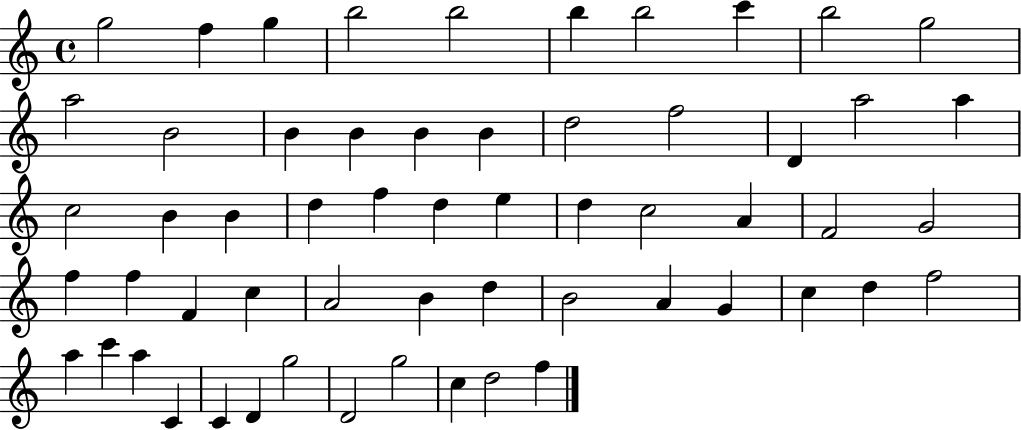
{
  \clef treble
  \time 4/4
  \defaultTimeSignature
  \key c \major
  g''2 f''4 g''4 | b''2 b''2 | b''4 b''2 c'''4 | b''2 g''2 | \break a''2 b'2 | b'4 b'4 b'4 b'4 | d''2 f''2 | d'4 a''2 a''4 | \break c''2 b'4 b'4 | d''4 f''4 d''4 e''4 | d''4 c''2 a'4 | f'2 g'2 | \break f''4 f''4 f'4 c''4 | a'2 b'4 d''4 | b'2 a'4 g'4 | c''4 d''4 f''2 | \break a''4 c'''4 a''4 c'4 | c'4 d'4 g''2 | d'2 g''2 | c''4 d''2 f''4 | \break \bar "|."
}